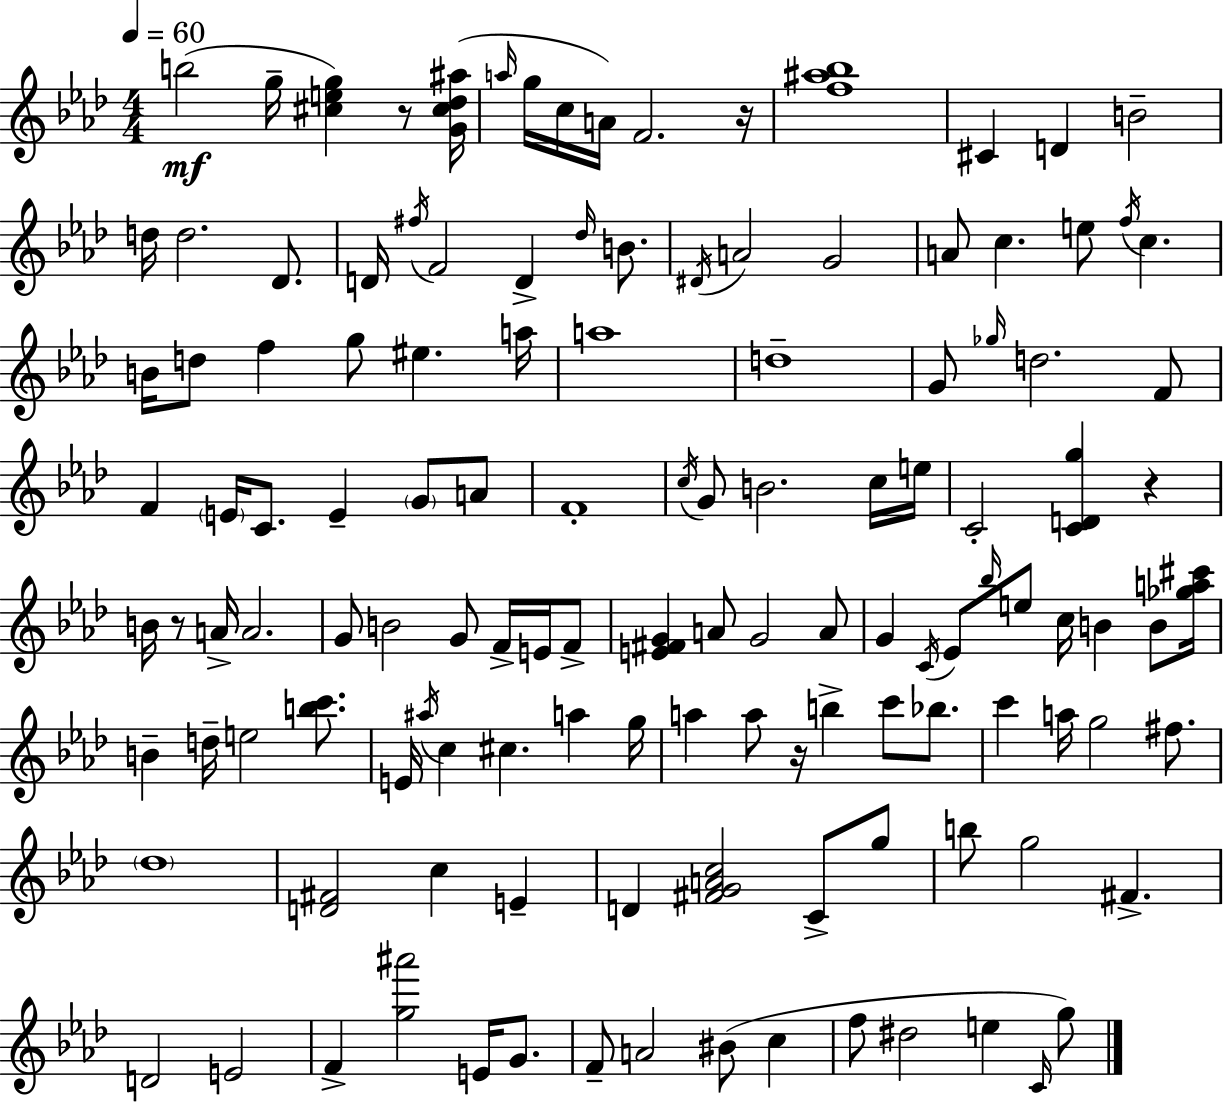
{
  \clef treble
  \numericTimeSignature
  \time 4/4
  \key f \minor
  \tempo 4 = 60
  b''2(\mf g''16-- <cis'' e'' g''>4) r8 <g' cis'' des'' ais''>16( | \grace { a''16 } g''16 c''16 a'16) f'2. r16 | <f'' ais'' bes''>1 | cis'4 d'4 b'2-- | \break d''16 d''2. des'8. | d'16 \acciaccatura { fis''16 } f'2 d'4-> \grace { des''16 } b'8. | \acciaccatura { dis'16 } a'2 g'2 | a'8 c''4. e''8 \acciaccatura { f''16 } c''4. | \break b'16 d''8 f''4 g''8 eis''4. a''16 | a''1 | d''1-- | g'8 \grace { ges''16 } d''2. f'8 | \break f'4 \parenthesize e'16 c'8. e'4-- \parenthesize g'8 a'8 | f'1-. | \acciaccatura { c''16 } g'8 b'2. c''16 e''16 | c'2-. <c' d' g''>4 r4 | \break b'16 r8 a'16-> a'2. | g'8 b'2 g'8 f'16-> e'16 f'8-> | <e' fis' g'>4 a'8 g'2 a'8 | g'4 \acciaccatura { c'16 } ees'8 \grace { bes''16 } e''8 c''16 b'4 b'8 <ges'' a'' cis'''>16 | \break b'4-- d''16-- e''2 <b'' c'''>8. | e'16 \acciaccatura { ais''16 } c''4 cis''4. a''4 g''16 | a''4 a''8 r16 b''4-> c'''8 bes''8. | c'''4 a''16 g''2 fis''8. | \break \parenthesize des''1 | <d' fis'>2 c''4 e'4-- | d'4 <fis' g' a' c''>2 c'8-> g''8 | b''8 g''2 fis'4.-> | \break d'2 e'2 | f'4-> <g'' ais'''>2 e'16 g'8. | f'8-- a'2 bis'8( c''4 | f''8 dis''2 e''4 \grace { c'16 }) g''8 | \break \bar "|."
}